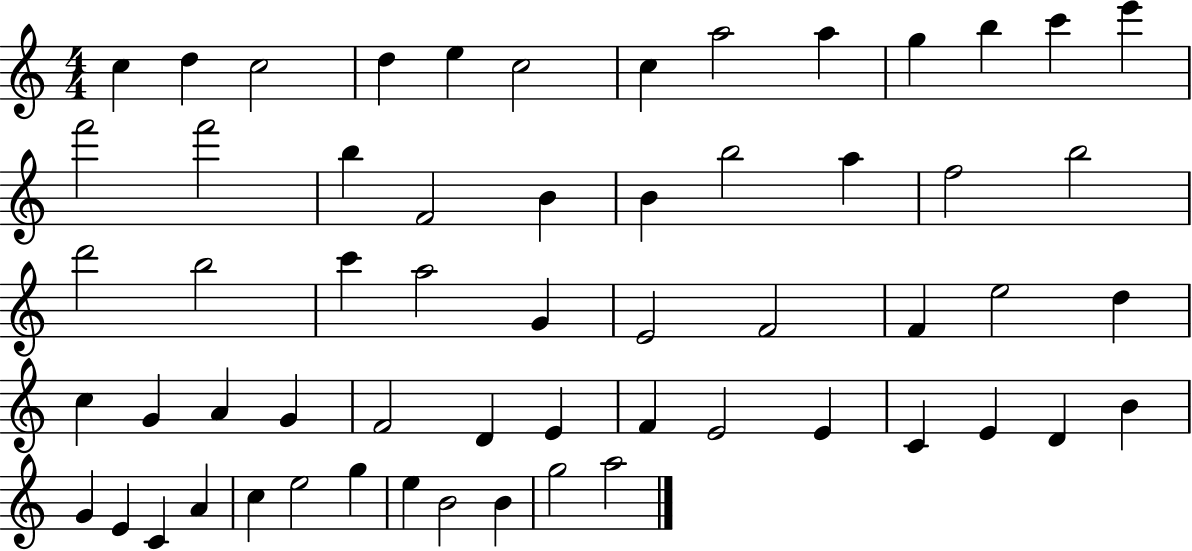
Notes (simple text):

C5/q D5/q C5/h D5/q E5/q C5/h C5/q A5/h A5/q G5/q B5/q C6/q E6/q F6/h F6/h B5/q F4/h B4/q B4/q B5/h A5/q F5/h B5/h D6/h B5/h C6/q A5/h G4/q E4/h F4/h F4/q E5/h D5/q C5/q G4/q A4/q G4/q F4/h D4/q E4/q F4/q E4/h E4/q C4/q E4/q D4/q B4/q G4/q E4/q C4/q A4/q C5/q E5/h G5/q E5/q B4/h B4/q G5/h A5/h